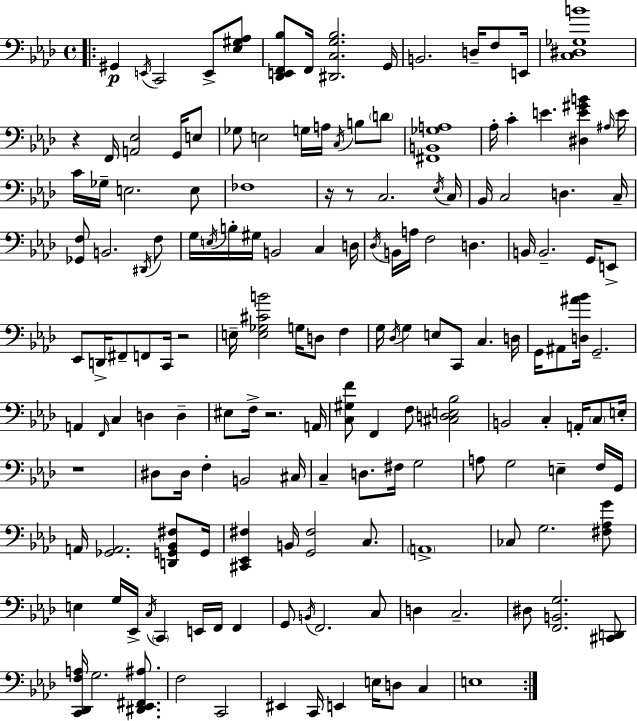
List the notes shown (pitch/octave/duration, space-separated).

G#2/q {E2/s} C2/h E2/e [Eb3,G#3,Ab3]/e [Db2,E2,F2,Bb3]/e F2/s [D#2,C3,G3,Bb3]/h. G2/s B2/h. D3/s F3/e E2/s [C3,D#3,Gb3,B4]/w R/q F2/s [A2,Eb3]/h G2/s E3/e Gb3/e E3/h G3/s A3/s {C3/s} B3/e D4/e [F#2,B2,Gb3,A3]/w Ab3/s C4/q E4/q. [D#3,E4,G#4,B4]/q {A#3/s} E4/s C4/s Gb3/s E3/h. E3/e Fb3/w R/s R/e C3/h. {Eb3/s} C3/s Bb2/s C3/h D3/q. C3/s [Gb2,F3]/e B2/h. {D#2/s} F3/e G3/s {E3/s} B3/s G#3/s B2/h C3/q D3/s {Db3/s} B2/s A3/s F3/h D3/q. B2/s B2/h. G2/s E2/e Eb2/e D2/s F#2/e F2/e C2/s R/h E3/s [E3,Gb3,C#4,B4]/h G3/s D3/e F3/q G3/s {Db3/s} G3/q E3/e C2/e C3/q. D3/s G2/s A#2/e [D3,A#4,Bb4]/s G2/h. A2/q {F2/s} C3/q D3/q D3/q E#3/e F3/s R/h. A2/s [C3,G#3,F4]/e F2/q F3/e [C#3,D3,E3,Bb3]/h B2/h C3/q A2/s C3/e E3/s R/w D#3/e D#3/s F3/q B2/h C#3/s C3/q D3/e. F#3/s G3/h A3/e G3/h E3/q F3/s G2/s A2/s [Gb2,A2]/h. [D2,G2,Bb2,F#3]/e G2/s [C#2,Eb2,F#3]/q B2/s [G2,F#3]/h C3/e. A2/w Cb3/e G3/h. [F#3,Ab3,G4]/e E3/q G3/s Eb2/s {C3/s} C2/q E2/s F2/s F2/q G2/e {B2/s} F2/h. C3/e D3/q C3/h. D#3/e [F2,B2,G3]/h. [C#2,D2]/e [C2,Db2,F3,A3]/s G3/h. [D#2,Eb2,F#2,A#3]/e. F3/h C2/h E#2/q C2/s E2/q E3/s D3/e C3/q E3/w